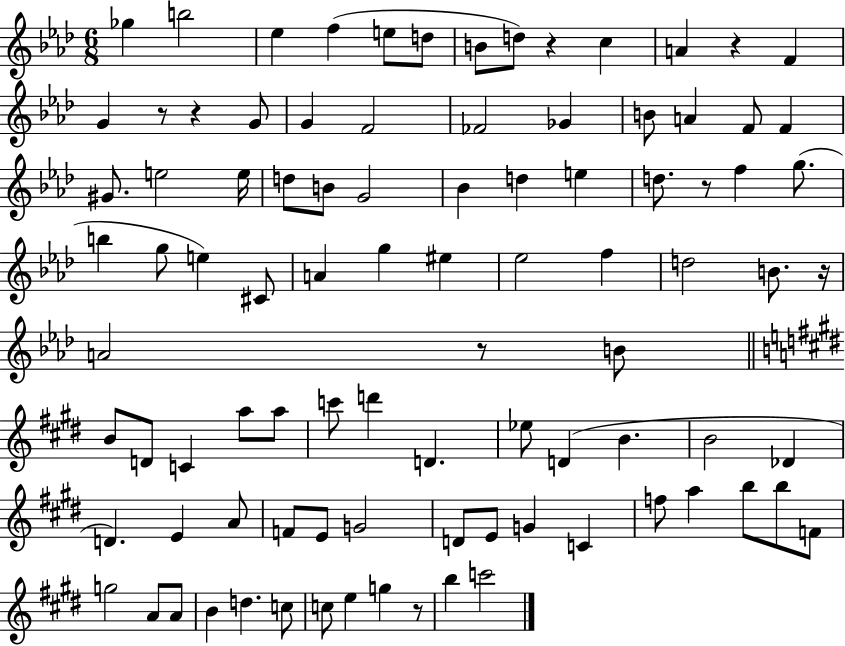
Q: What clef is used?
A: treble